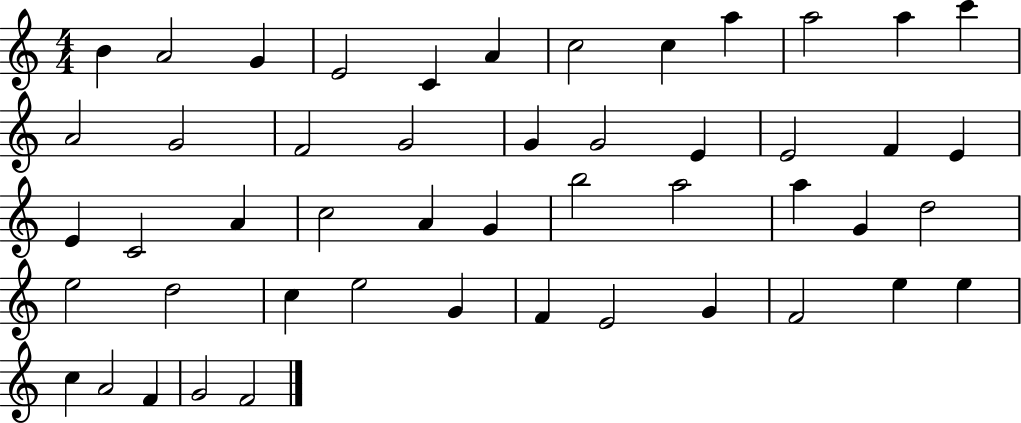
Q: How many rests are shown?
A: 0